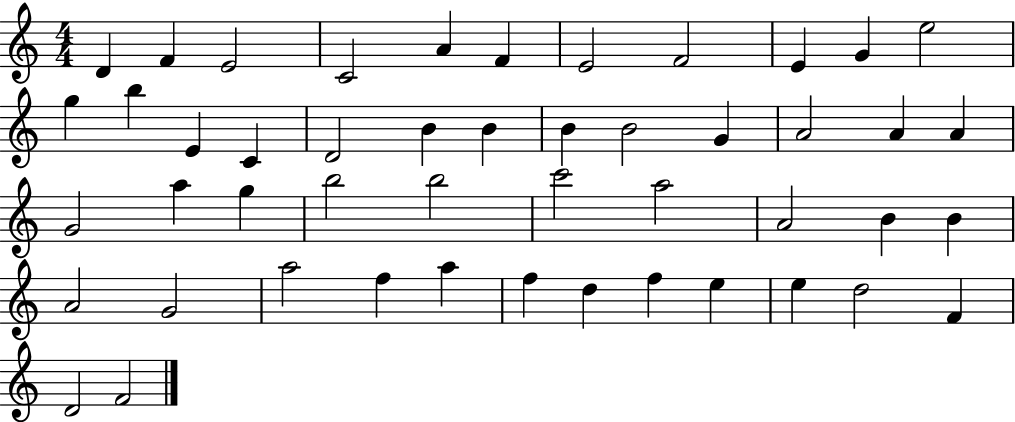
{
  \clef treble
  \numericTimeSignature
  \time 4/4
  \key c \major
  d'4 f'4 e'2 | c'2 a'4 f'4 | e'2 f'2 | e'4 g'4 e''2 | \break g''4 b''4 e'4 c'4 | d'2 b'4 b'4 | b'4 b'2 g'4 | a'2 a'4 a'4 | \break g'2 a''4 g''4 | b''2 b''2 | c'''2 a''2 | a'2 b'4 b'4 | \break a'2 g'2 | a''2 f''4 a''4 | f''4 d''4 f''4 e''4 | e''4 d''2 f'4 | \break d'2 f'2 | \bar "|."
}